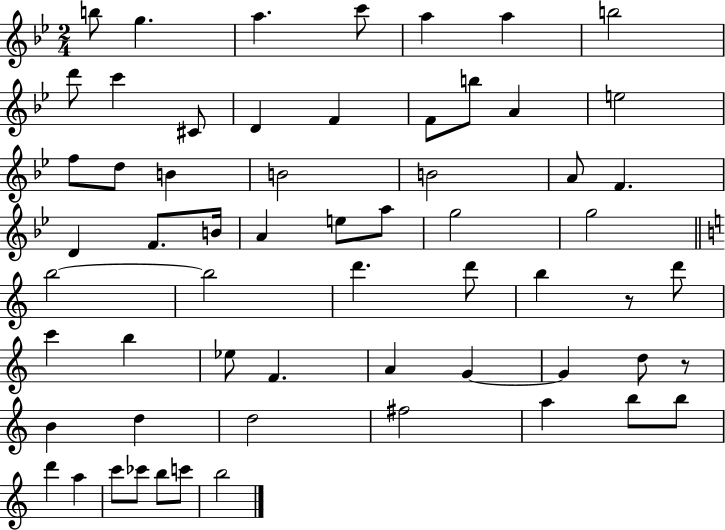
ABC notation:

X:1
T:
M:2/4
L:1/8
K:Bb
=b g3 | a3 c' | a2 a2 | =b4 |
d' c'2 ^C | D2 F2 | F =b A2 | =e4 |
f d =B2 | =B4 | =B4 | A F3 |
D2 F3/2 =B/2 | A2 =e a | g4 | g4 ||
K:C
b4- | b4 | d'3 d' | b2 z d' |
c'2 b2 | _e F3 | A2 G2- | G2 d z |
B2 d2 | d4 | ^f4 | a2 b b |
d'2 a2 | c' _c' b =c' | b4 |]